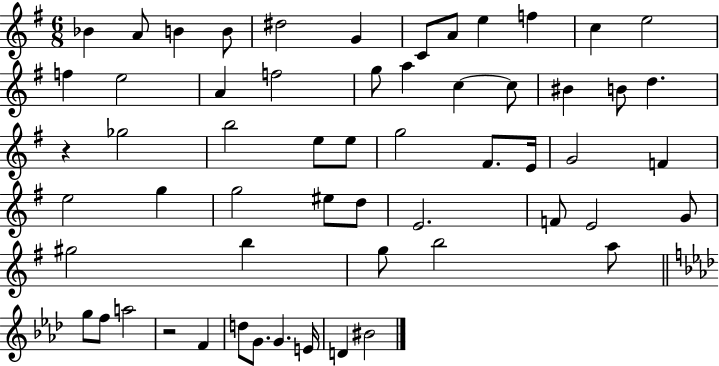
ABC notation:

X:1
T:
M:6/8
L:1/8
K:G
_B2 A =B2 =B | ^d4 G2 | C A e2 =f2 | c2 e4 |
=f2 e4 | A2 =f4 | g a2 c2- c | ^B2 =B d3 |
z2 _g4 | b4 e e | g4 F3/2 E/2 | G4 =F2 |
e4 g2 | g4 ^e d | E6 | =F E4 G |
^g4 b2 | g b4 a ||
K:Fm
g f =a4 | z4 F2 | =d G3/2 G3 =E/2 | =D2 ^B4 |]